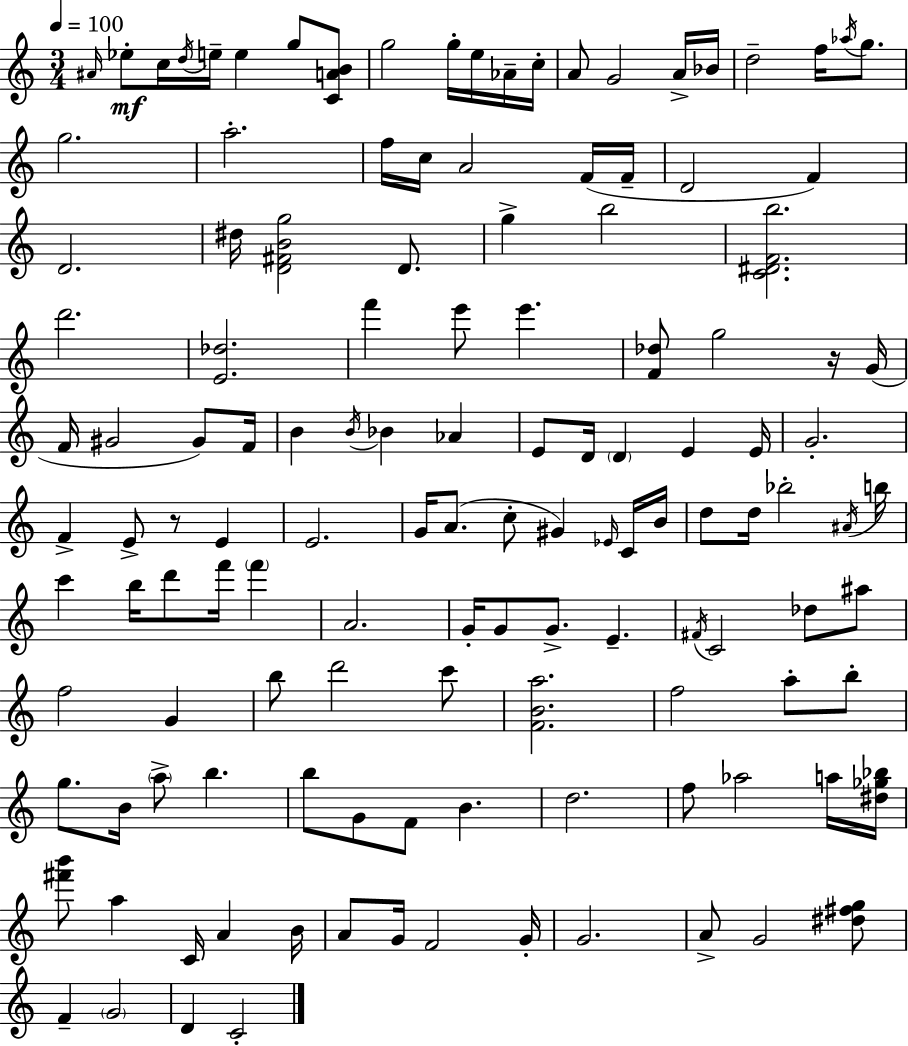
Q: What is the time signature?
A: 3/4